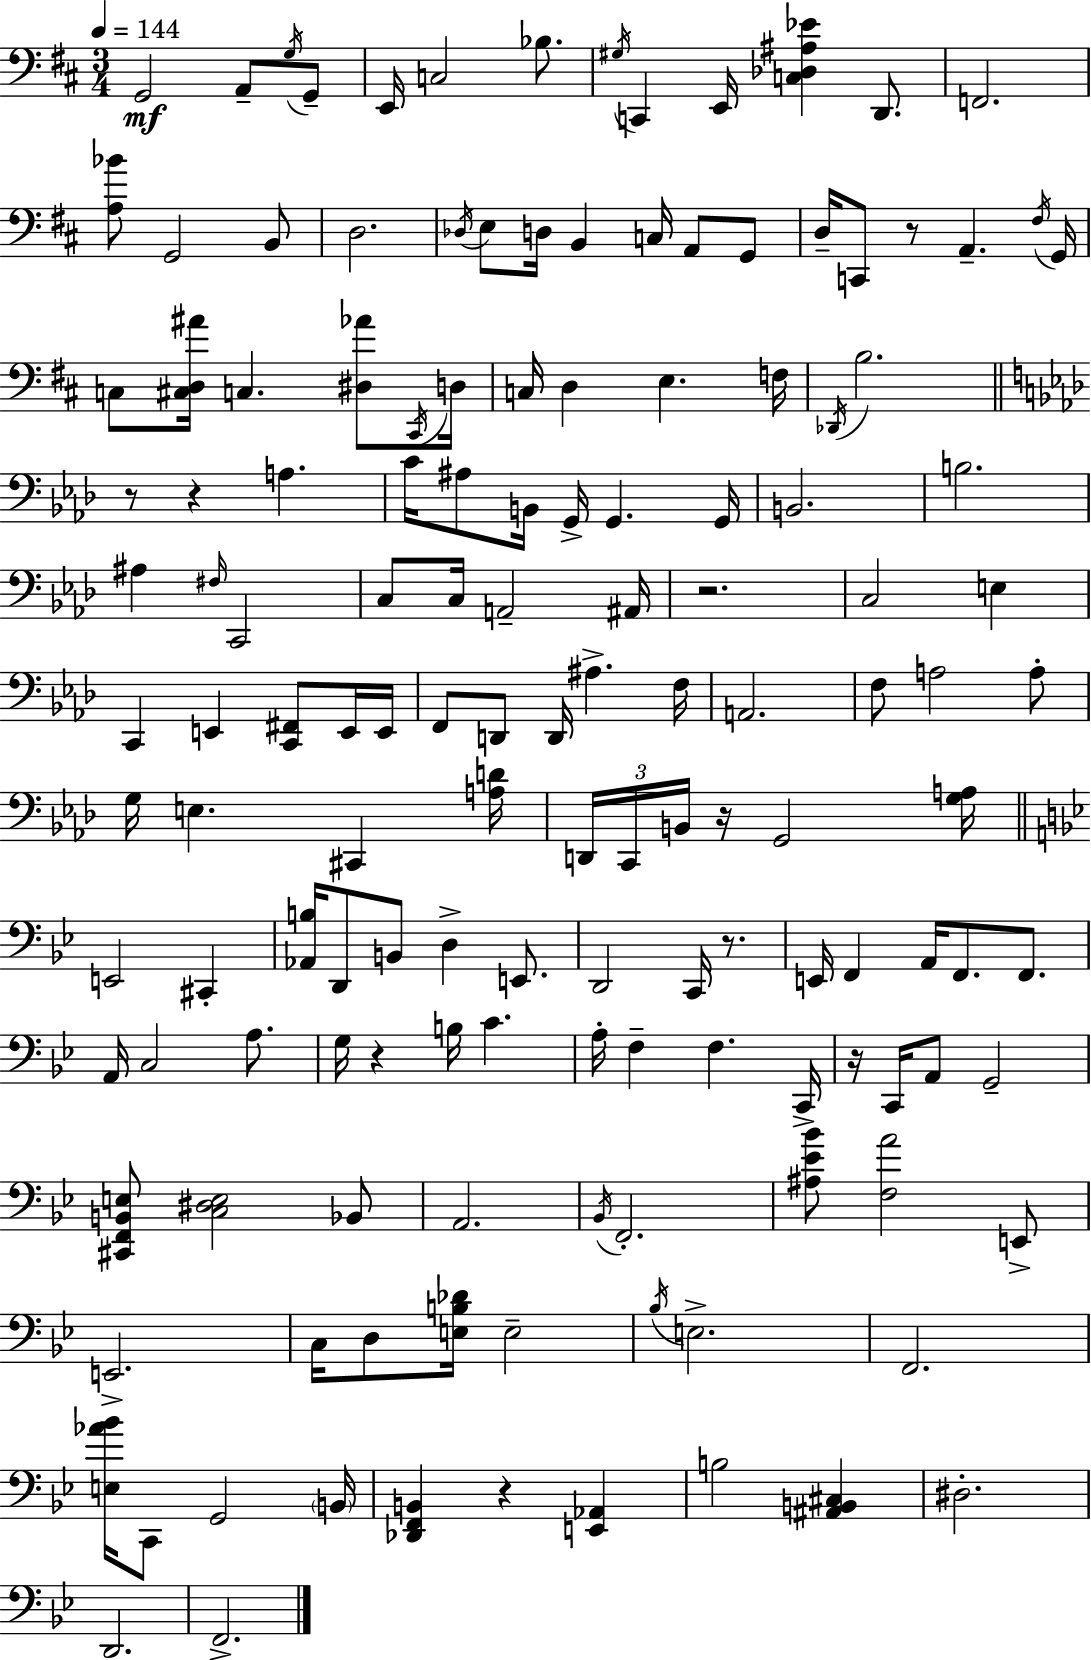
{
  \clef bass
  \numericTimeSignature
  \time 3/4
  \key d \major
  \tempo 4 = 144
  g,2\mf a,8-- \acciaccatura { g16 } g,8-- | e,16 c2 bes8. | \acciaccatura { gis16 } c,4 e,16 <c des ais ees'>4 d,8. | f,2. | \break <a bes'>8 g,2 b,8 | d2. | \acciaccatura { des16 } e8 d16 b,4 c16 a,8 g,8 | d16-- c,8 r8 a,4.-- \acciaccatura { fis16 } g,16 | \break c8 <cis d ais'>16 c4. <dis aes'>8 \acciaccatura { cis,16 } d16 | c16 d4 e4. f16 | \acciaccatura { des,16 } b2. | \bar "||" \break \key aes \major r8 r4 a4. | c'16 ais8 b,16 g,16-> g,4. g,16 | b,2. | b2. | \break ais4 \grace { fis16 } c,2 | c8 c16 a,2-- ais,16 | r2. | c2 e4 | \break c,4 e,4 <c, fis,>8 e,16 e,16 | f,8 d,8 d,16 ais4.-> f16 | a,2. | f8 a2 a8-. | \break g16 e4. cis,4 <a d'>16 | \tuplet 3/2 { d,16 c,16 b,16 } r16 g,2 <g a>16 | \bar "||" \break \key bes \major e,2 cis,4-. | <aes, b>16 d,8 b,8 d4-> e,8. | d,2 c,16 r8. | e,16 f,4 a,16 f,8. f,8. | \break a,16 c2 a8. | g16 r4 b16 c'4. | a16-. f4-- f4. c,16-> | r16 c,16 a,8 g,2-- | \break <cis, f, b, e>8 <c dis e>2 bes,8 | a,2. | \acciaccatura { bes,16 } f,2.-. | <ais ees' bes'>8 <f a'>2 e,8-> | \break e,2.-> | c16 d8 <e b des'>16 e2-- | \acciaccatura { bes16 } e2.-> | f,2. | \break <e aes' bes'>16 c,8 g,2 \parenthesize b,16 | <des, f, b,>4 r4 <e, aes,>4 | b2 <ais, b, cis>4 | dis2.-. | \break d,2. | f,2.-> | \bar "|."
}